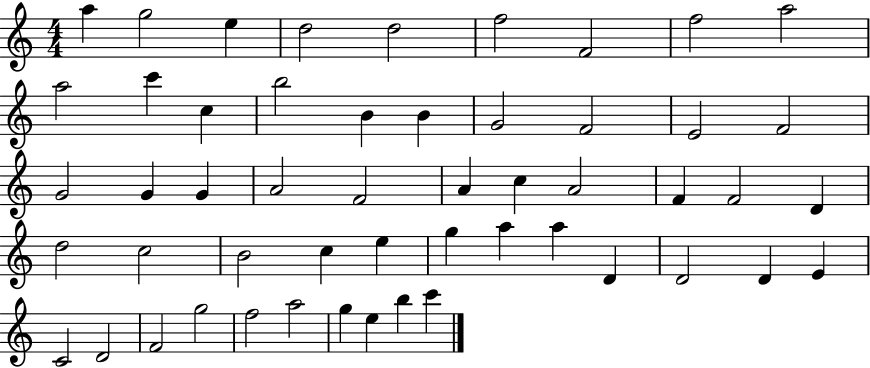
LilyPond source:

{
  \clef treble
  \numericTimeSignature
  \time 4/4
  \key c \major
  a''4 g''2 e''4 | d''2 d''2 | f''2 f'2 | f''2 a''2 | \break a''2 c'''4 c''4 | b''2 b'4 b'4 | g'2 f'2 | e'2 f'2 | \break g'2 g'4 g'4 | a'2 f'2 | a'4 c''4 a'2 | f'4 f'2 d'4 | \break d''2 c''2 | b'2 c''4 e''4 | g''4 a''4 a''4 d'4 | d'2 d'4 e'4 | \break c'2 d'2 | f'2 g''2 | f''2 a''2 | g''4 e''4 b''4 c'''4 | \break \bar "|."
}